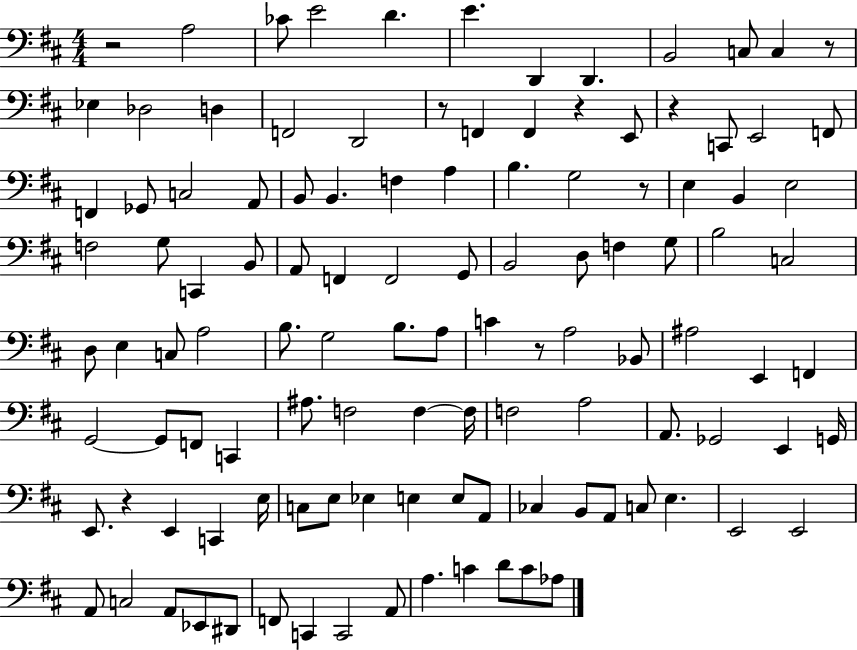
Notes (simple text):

R/h A3/h Cb4/e E4/h D4/q. E4/q. D2/q D2/q. B2/h C3/e C3/q R/e Eb3/q Db3/h D3/q F2/h D2/h R/e F2/q F2/q R/q E2/e R/q C2/e E2/h F2/e F2/q Gb2/e C3/h A2/e B2/e B2/q. F3/q A3/q B3/q. G3/h R/e E3/q B2/q E3/h F3/h G3/e C2/q B2/e A2/e F2/q F2/h G2/e B2/h D3/e F3/q G3/e B3/h C3/h D3/e E3/q C3/e A3/h B3/e. G3/h B3/e. A3/e C4/q R/e A3/h Bb2/e A#3/h E2/q F2/q G2/h G2/e F2/e C2/q A#3/e. F3/h F3/q F3/s F3/h A3/h A2/e. Gb2/h E2/q G2/s E2/e. R/q E2/q C2/q E3/s C3/e E3/e Eb3/q E3/q E3/e A2/e Cb3/q B2/e A2/e C3/e E3/q. E2/h E2/h A2/e C3/h A2/e Eb2/e D#2/e F2/e C2/q C2/h A2/e A3/q. C4/q D4/e C4/e Ab3/e